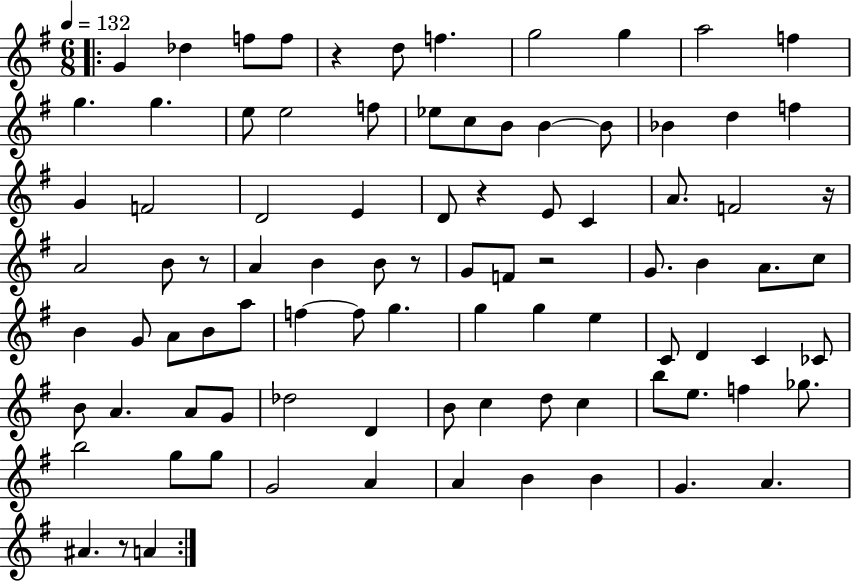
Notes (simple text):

G4/q Db5/q F5/e F5/e R/q D5/e F5/q. G5/h G5/q A5/h F5/q G5/q. G5/q. E5/e E5/h F5/e Eb5/e C5/e B4/e B4/q B4/e Bb4/q D5/q F5/q G4/q F4/h D4/h E4/q D4/e R/q E4/e C4/q A4/e. F4/h R/s A4/h B4/e R/e A4/q B4/q B4/e R/e G4/e F4/e R/h G4/e. B4/q A4/e. C5/e B4/q G4/e A4/e B4/e A5/e F5/q F5/e G5/q. G5/q G5/q E5/q C4/e D4/q C4/q Cb4/e B4/e A4/q. A4/e G4/e Db5/h D4/q B4/e C5/q D5/e C5/q B5/e E5/e. F5/q Gb5/e. B5/h G5/e G5/e G4/h A4/q A4/q B4/q B4/q G4/q. A4/q. A#4/q. R/e A4/q